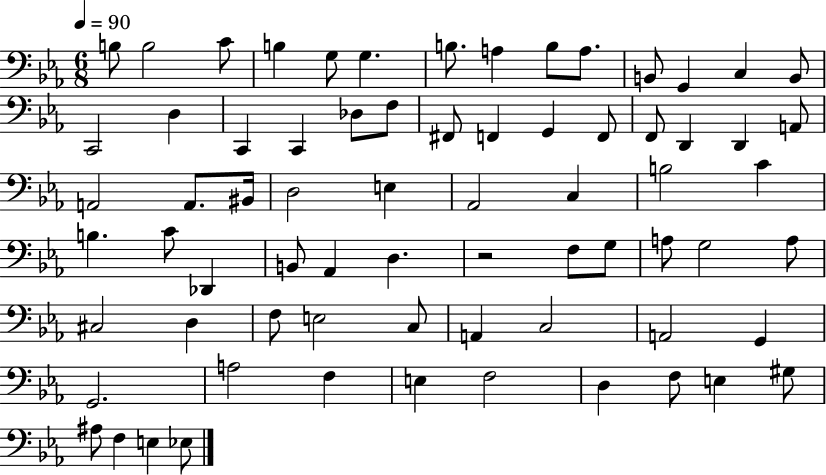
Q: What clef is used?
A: bass